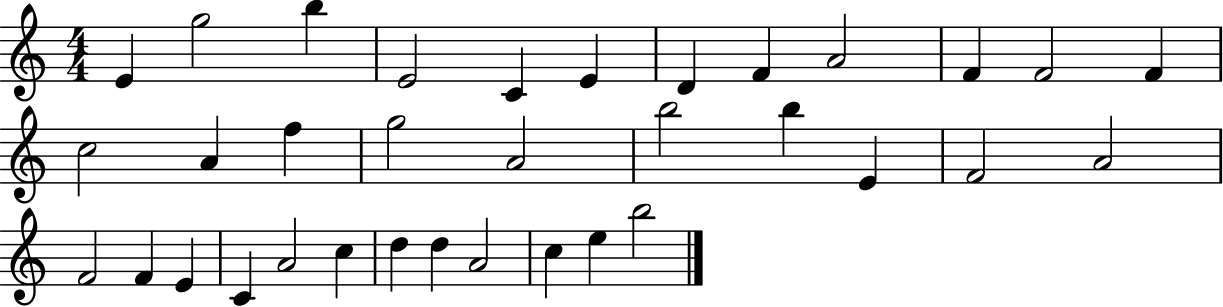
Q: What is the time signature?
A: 4/4